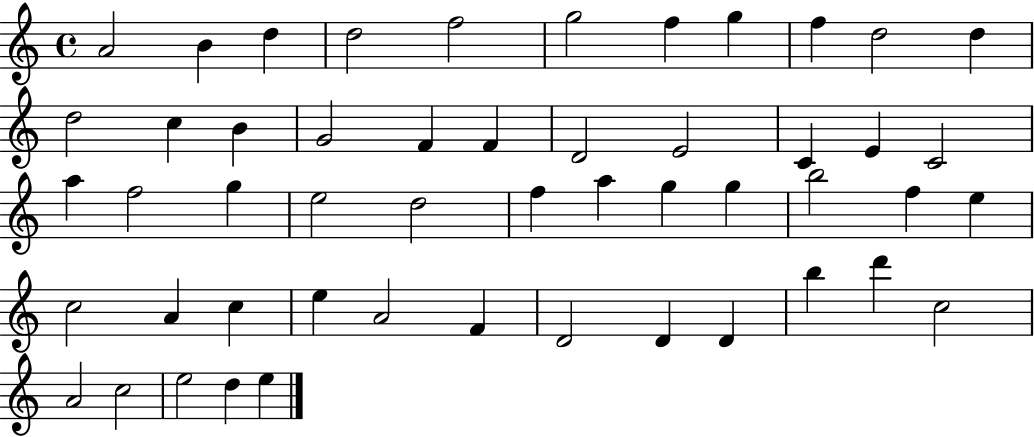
{
  \clef treble
  \time 4/4
  \defaultTimeSignature
  \key c \major
  a'2 b'4 d''4 | d''2 f''2 | g''2 f''4 g''4 | f''4 d''2 d''4 | \break d''2 c''4 b'4 | g'2 f'4 f'4 | d'2 e'2 | c'4 e'4 c'2 | \break a''4 f''2 g''4 | e''2 d''2 | f''4 a''4 g''4 g''4 | b''2 f''4 e''4 | \break c''2 a'4 c''4 | e''4 a'2 f'4 | d'2 d'4 d'4 | b''4 d'''4 c''2 | \break a'2 c''2 | e''2 d''4 e''4 | \bar "|."
}